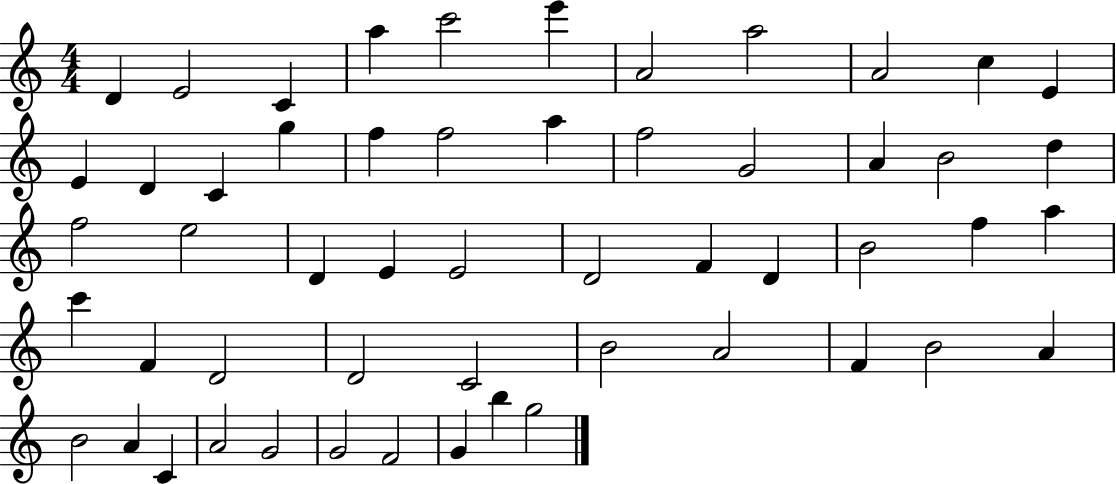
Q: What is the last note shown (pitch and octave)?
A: G5